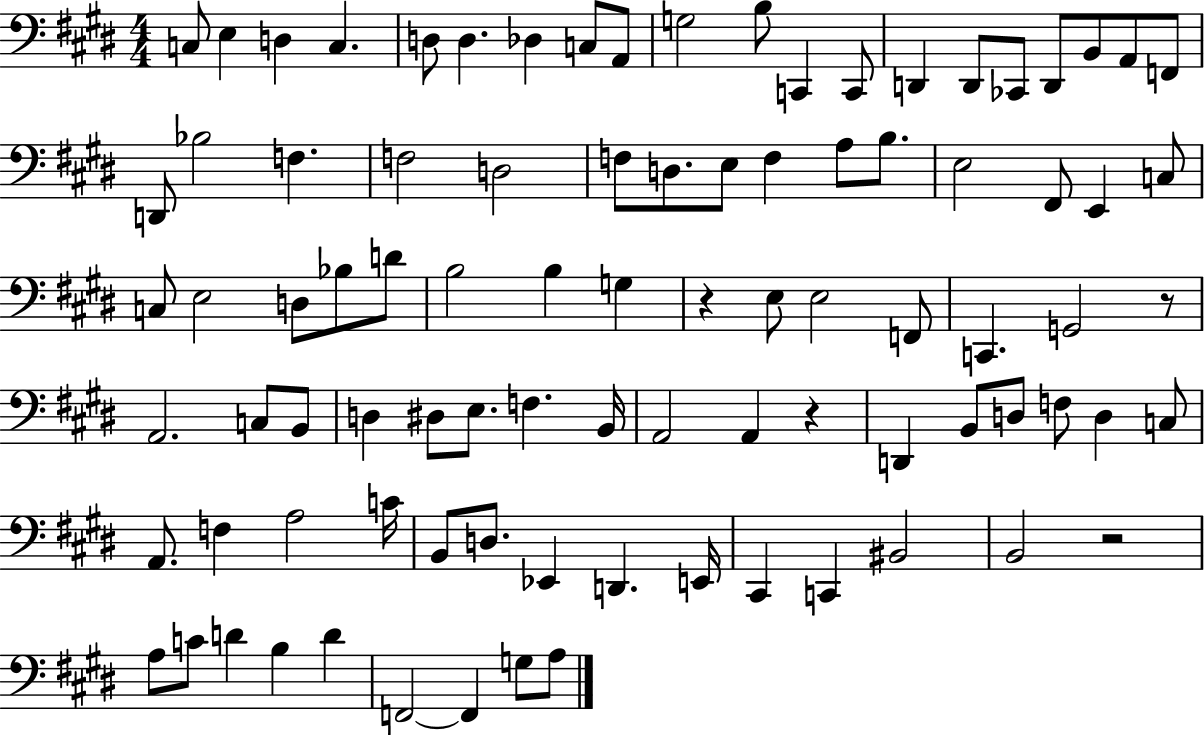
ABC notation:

X:1
T:
M:4/4
L:1/8
K:E clef=bass
=C, E,2 =D,2 =C,3 | =D, =D,3 _D,2 =C, A,, | =G,4 B, =C,,2 =C,, | =D,,2 =D,, _C,, =D,, B,, A,, =F,, |
=D,, _B,4 =F,3 | =F,4 =D,4 | =F, =D,3/2 E, =F,2 A, B,3/2 | E,4 F,, E,,2 =C, |
=C, E,4 =D, _B, =D | B,4 B,2 =G,2 | z2 E, E,4 =F,, | =C,,3 =G,,4 z |
A,,6 =C, B,, | =D,2 ^D, E,3/2 =F,3 B,,/2 | A,,4 A,,2 z2 | =D,,2 B,, =D, =F, =D,2 =C, |
A,,3/2 =F,2 A,4 =C/2 | B,, =D,3/2 _E,,2 =D,,3 =E,,/2 | C,,2 =C,,2 ^B,,4 | B,,4 z4 |
A, =C =D2 B,2 =D2 | =F,,4- =F,,2 =G, A, |]